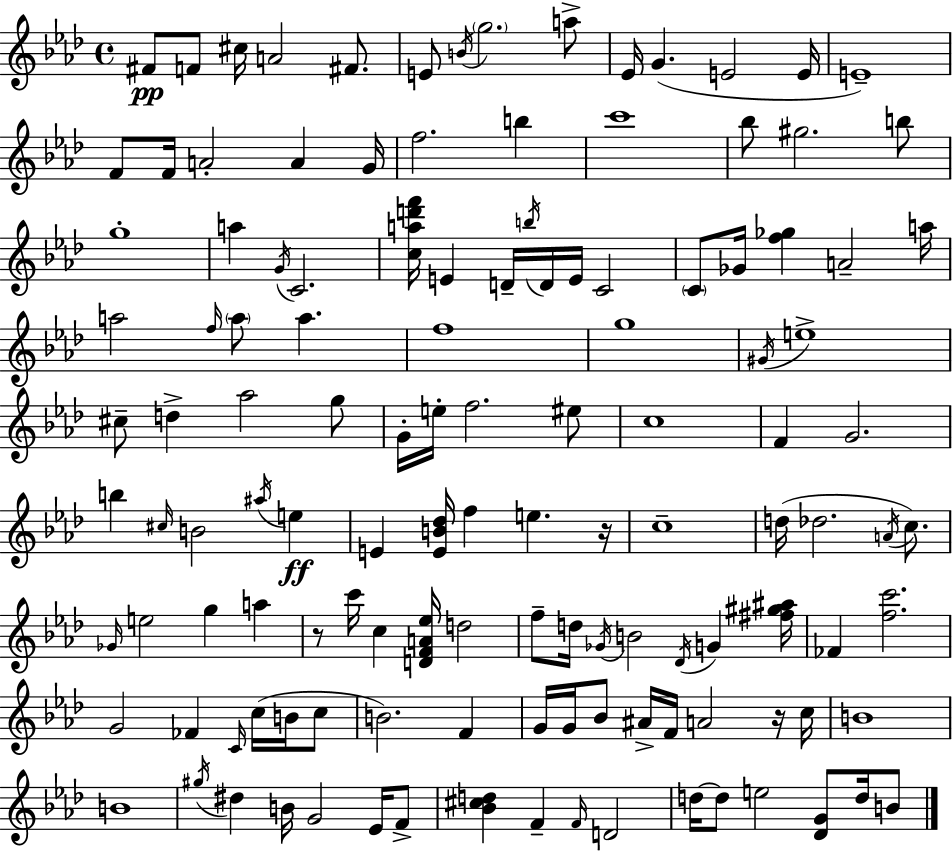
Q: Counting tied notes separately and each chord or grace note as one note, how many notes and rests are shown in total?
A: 127